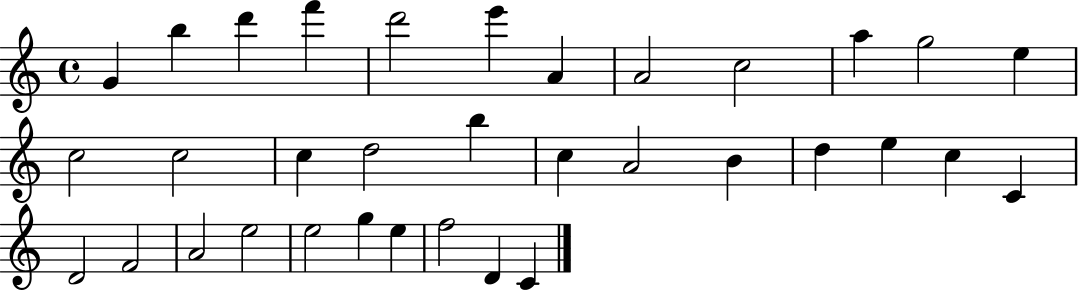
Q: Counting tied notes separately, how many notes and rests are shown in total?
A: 34